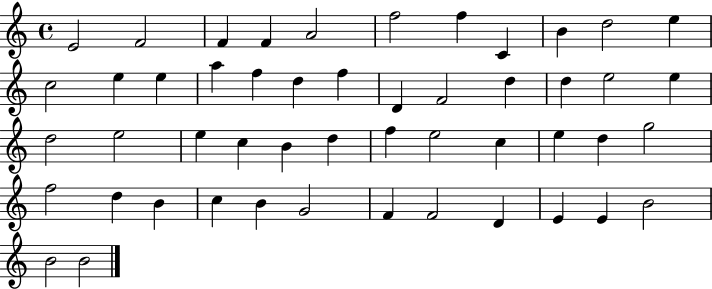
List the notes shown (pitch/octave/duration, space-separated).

E4/h F4/h F4/q F4/q A4/h F5/h F5/q C4/q B4/q D5/h E5/q C5/h E5/q E5/q A5/q F5/q D5/q F5/q D4/q F4/h D5/q D5/q E5/h E5/q D5/h E5/h E5/q C5/q B4/q D5/q F5/q E5/h C5/q E5/q D5/q G5/h F5/h D5/q B4/q C5/q B4/q G4/h F4/q F4/h D4/q E4/q E4/q B4/h B4/h B4/h